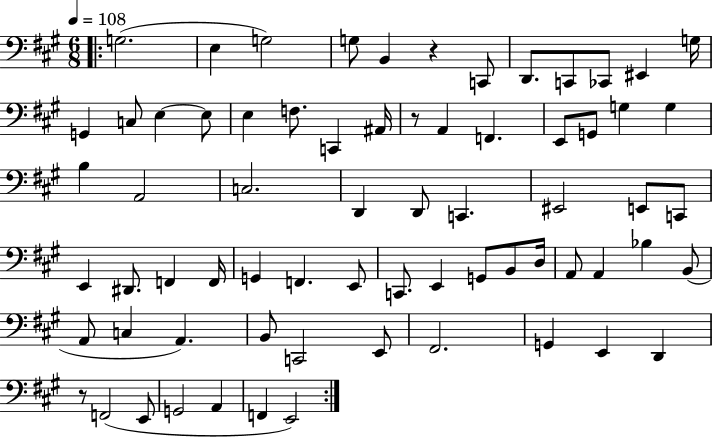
X:1
T:
M:6/8
L:1/8
Q:1/4=108
K:A clef=bass
|: (=G,6 | E,2 =G,4) | =G, B,,2 z2 =C,, | D,,3/2 =C,, _C,, ^E,,2 =G,/2 |
=G,,2 =C, E,2- E, | E,2 =F,3/2 =C,,2 ^A,,/2 | z A,,2 =F,,3 | E,, =G,, =G,2 =G,2 |
B,2 A,,4 | =C,6 | D,,2 D,, =C,,3 | ^E,,4 =E,, =C,, |
E,,2 ^D,,3/2 =F,,2 =F,,/2 | =G,,2 =F,,3 E,, | =C,,3/2 E,,2 =G,, B,, D,/2 | A,, A,,2 _B,2 (=B,, |
A,, =C,2 A,,3) | B,, =C,,4 E,, | F,,6 | =G,,2 E,,2 D,,2 |
z (=F,,4 E,, | =G,,4 A,,2 | =F,,2 E,,4) :|